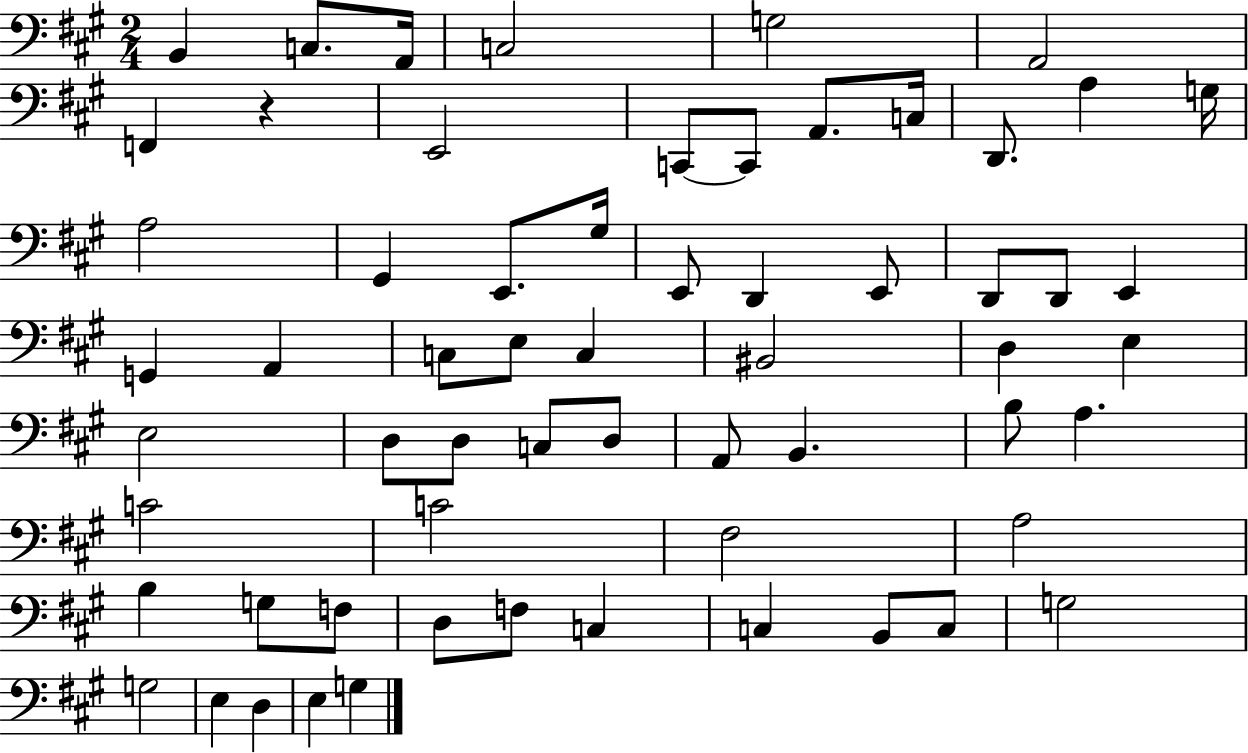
B2/q C3/e. A2/s C3/h G3/h A2/h F2/q R/q E2/h C2/e C2/e A2/e. C3/s D2/e. A3/q G3/s A3/h G#2/q E2/e. G#3/s E2/e D2/q E2/e D2/e D2/e E2/q G2/q A2/q C3/e E3/e C3/q B#2/h D3/q E3/q E3/h D3/e D3/e C3/e D3/e A2/e B2/q. B3/e A3/q. C4/h C4/h F#3/h A3/h B3/q G3/e F3/e D3/e F3/e C3/q C3/q B2/e C3/e G3/h G3/h E3/q D3/q E3/q G3/q